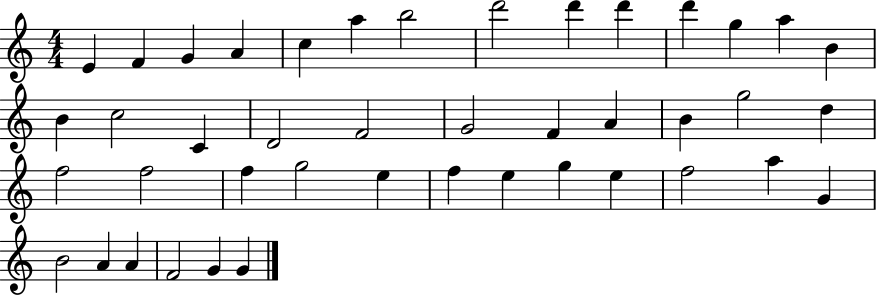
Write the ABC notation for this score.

X:1
T:
M:4/4
L:1/8
K:C
E2 F2 G2 A2 | c2 a2 b4 | d'4 d'2 d'2 | d'2 g2 a2 B2 |
B2 c4 C2 | D4 F4 | G4 F2 A2 | B2 g4 d2 |
f4 f4 | f2 g4 e2 | f2 e2 g2 e2 | f4 a2 G2 |
B4 A2 A2 | F4 G2 G2 |]